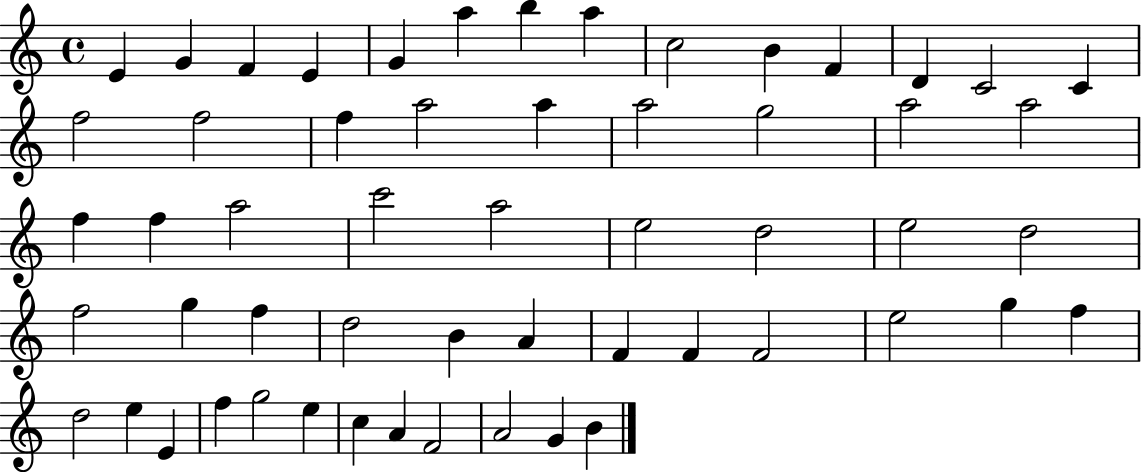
E4/q G4/q F4/q E4/q G4/q A5/q B5/q A5/q C5/h B4/q F4/q D4/q C4/h C4/q F5/h F5/h F5/q A5/h A5/q A5/h G5/h A5/h A5/h F5/q F5/q A5/h C6/h A5/h E5/h D5/h E5/h D5/h F5/h G5/q F5/q D5/h B4/q A4/q F4/q F4/q F4/h E5/h G5/q F5/q D5/h E5/q E4/q F5/q G5/h E5/q C5/q A4/q F4/h A4/h G4/q B4/q